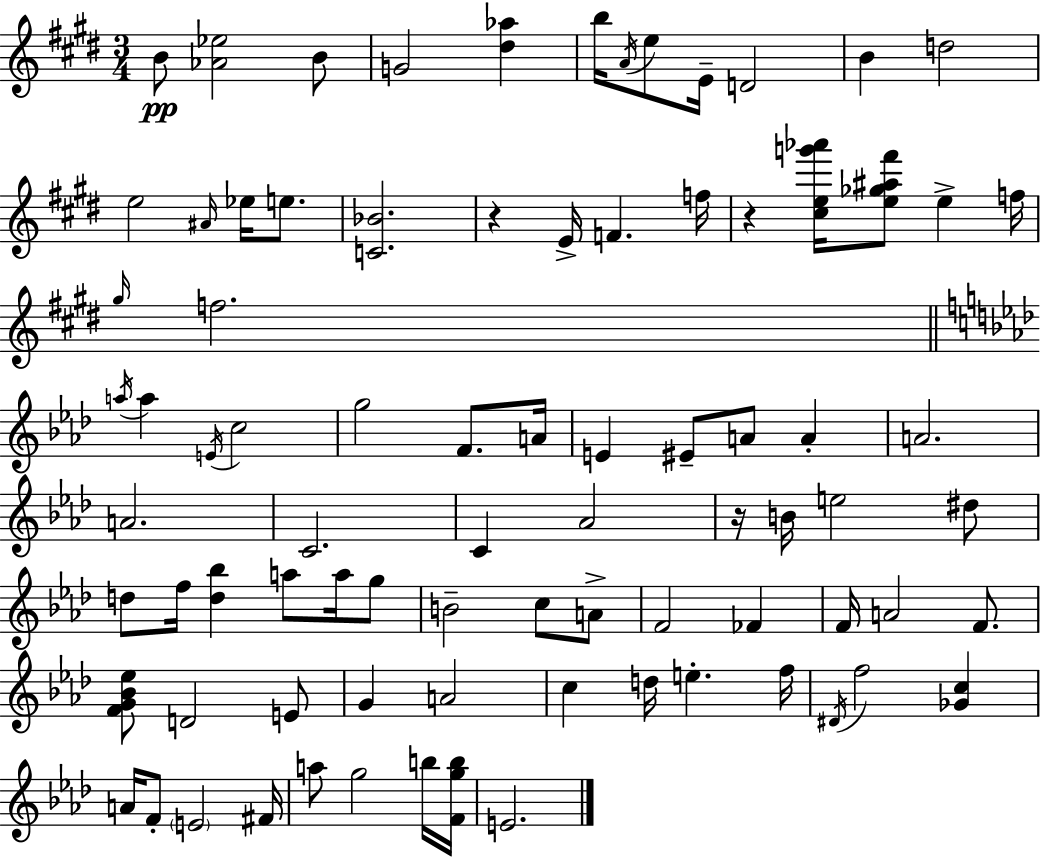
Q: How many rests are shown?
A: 3